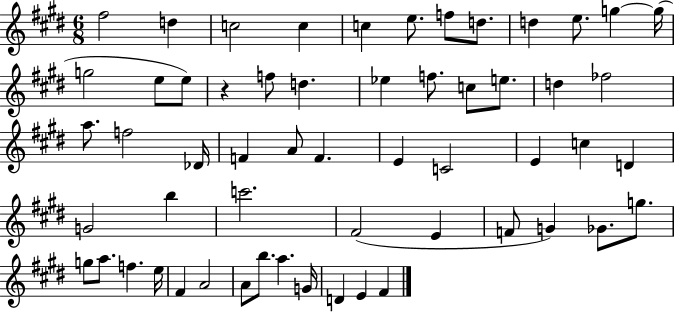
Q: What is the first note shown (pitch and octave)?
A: F#5